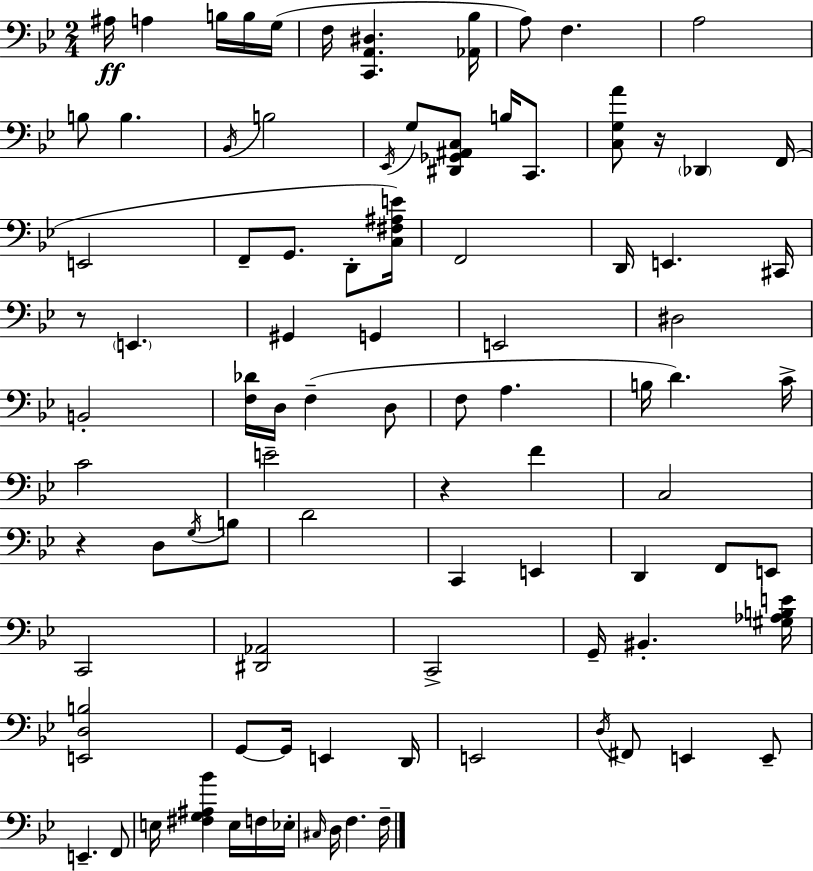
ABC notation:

X:1
T:
M:2/4
L:1/8
K:Bb clef=bass
!ff!^A,/2 =A,2 =B,/2 =B,/2 (G,/2 | F,/2 [C,,A,,^D,]3 [_A,,B,]/2 | A,) F,3 | A,4 |
=B, =B,3 | {/B,,/2} =B,4 | {/E,,/2} G, [^D,,_G,,^A,,C,] =B,/2 C,,3/2 | [C,G,A] z/2 _D,,2 (F,,/2 |
=E,,4 | !tenuto!F,, G,,3/2 .D,, [C,^F,^A,=E]/2) | F,,4 | D,,/2 =E,,3 ^C,,/2 |
z =E,,3 | ^G,,2 =G,,2 | =E,,4 | ^D,4 |
.=B,,4 | [F,_D]/2 =D,/2 (!tenuto!F,2 =D, | F, A,3 | =B,/2 D3) !accent!C/2 |
C4 | !tenuto!=E4 | z2 F2 | C,4 |
z2 D, {/G,/2} =B, | D4 | C,,2 =E,,2 | D,,2 F,, =E,, |
C,,4 | [^D,,_A,,]4 | !accent!C,,4 | !tenuto!G,,/2 .^B,,3 [^G,_A,=B,=E]/2 |
[=E,,D,=B,]4 | G,,- G,,/2 =E,,2 D,,/2 | =E,,4 | {/D,/2} ^F,, =E,,2 !tenuto!=E,, |
!tenuto!=E,,3 F,, | =E,/2 [^F,G,^A,B]2 =E,/2 =F,/2 ._E,/2 | {^C,/2} D,/2 F,3 !tenuto!F,/2 |]